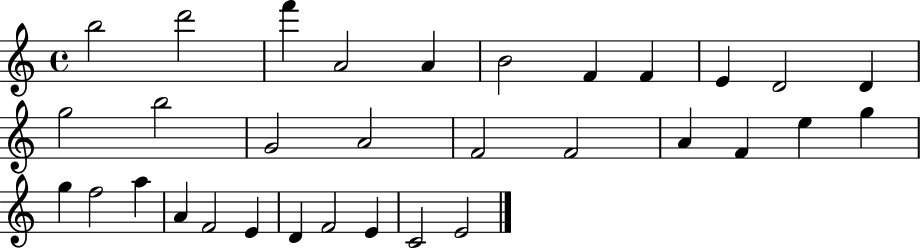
X:1
T:
M:C
L:1/8
K:C
b4 d'4 | f'2 A4 A2 | B4 F2 F2 | E2 D4 D2 |
g4 b4 | G4 A4 | F4 F4 | A2 F2 e2 g2 |
g2 f4 a2 | A2 F4 E2 | D2 F4 E2 | C4 E4 |]